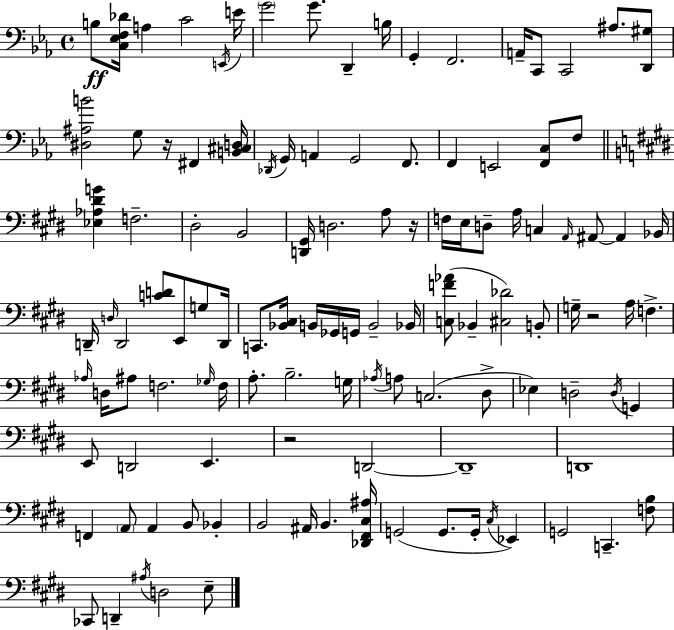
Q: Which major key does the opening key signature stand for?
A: Eb major